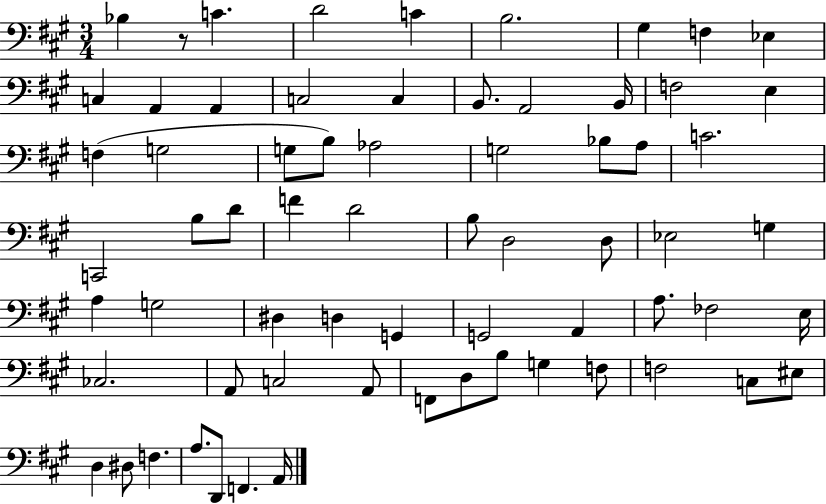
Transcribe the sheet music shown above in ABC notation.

X:1
T:
M:3/4
L:1/8
K:A clef=bass
_B,2 z =C3 | D4 =C2 | B,6 | G,2 =F,2 _E,2 |
=C,2 A,,2 A,,2 | =C,4 =C,2 | B,,3/2 A,,4 B,,/2 | =F,4 E,2 |
(=F,2 =G,4 | =G, B,) _A,4 | =G,4 _B, A, | =C6 |
=C,,4 B, D | =F2 D4 | B, D,4 D, | _E,4 =G,2 |
A,2 =G,4 | ^D,2 =D,2 =G,,2 | =G,,4 A,,2 | A,3/2 _F,4 E,/2 |
_C,6 | A,, =C,4 A,, | =F,, D, B, =G,2 =F, | =F,4 =C, ^E, |
D,2 ^D, =F,3 | A,3/2 D,, =F,,3 A,,/2 |]